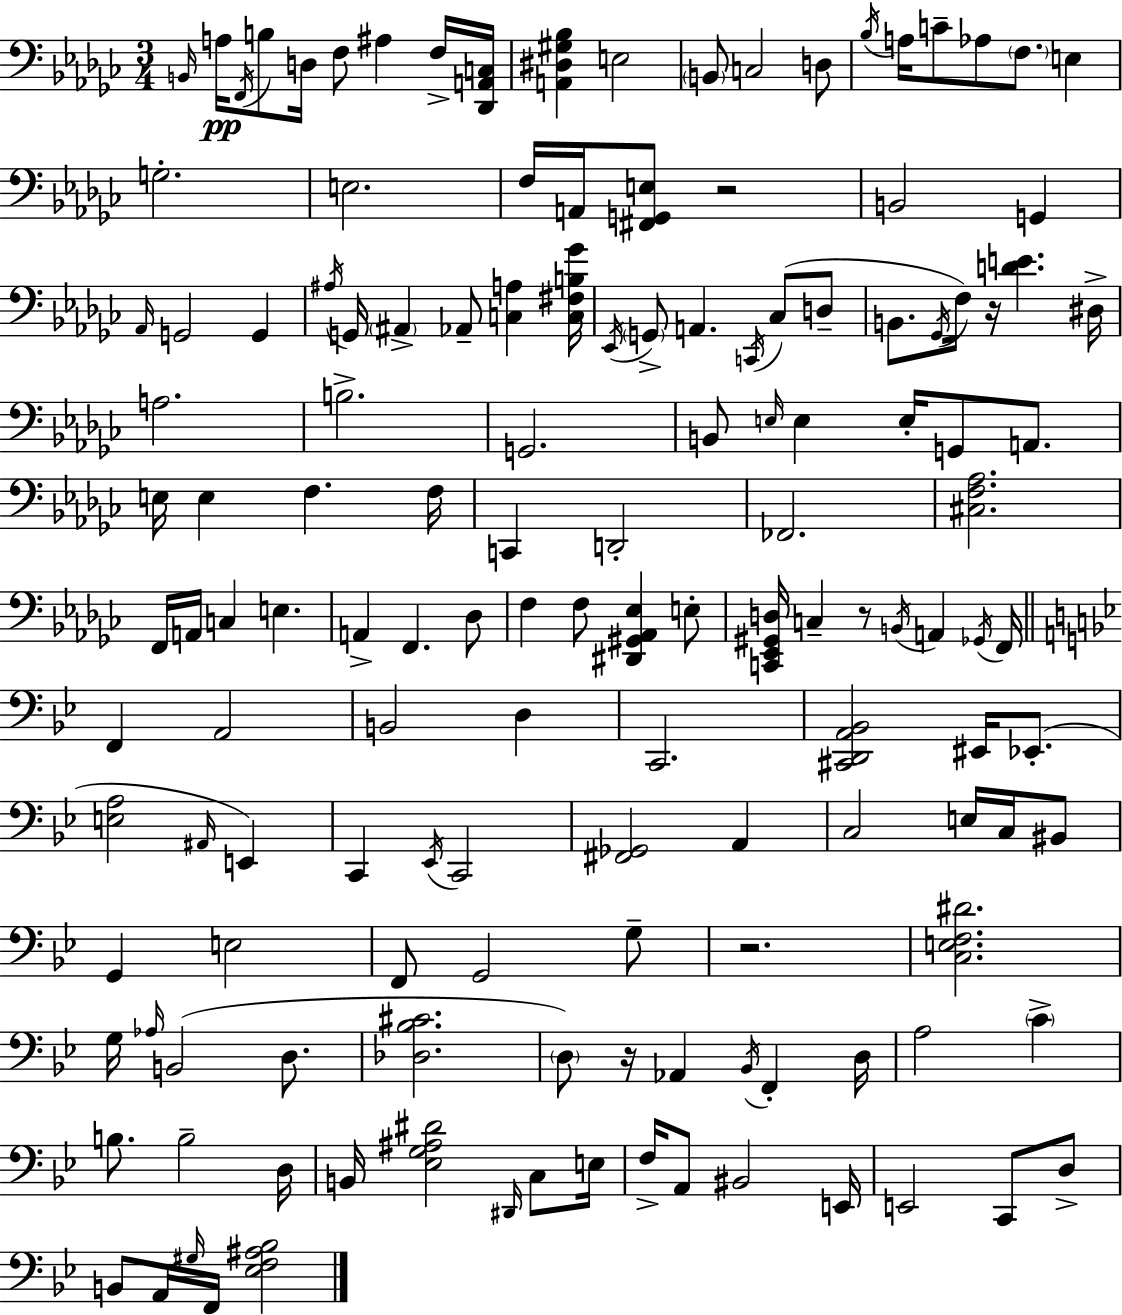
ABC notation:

X:1
T:
M:3/4
L:1/8
K:Ebm clef=bass
{=B,,/2} !pp!=A,/2 {/F,,/2} =B, =D,/2 F, ^A,2 !accent!F,/2 [_D,,=A,,=C,]/2 | [=A,,^D,^G,B,]2 =E,4 | =B,, =C,4 =D, | {/B,/2} =A,/2 !tenuto!=C _A, F,3/2 =E,2 |
.=G,6 | =E,6 | F,/2 =A,,/2 [^F,,=G,,=E,] z4 | =B,,4 =G,,2 |
{A,,/2} =G,,4 =G,,2 | {/^A,/2} =G,,/2 !accent!^A,,2 !tenuto!_A,, [=C,=A,]2 [=C,^F,=B,_G]/2 | {/E,,/2} !accent!=G,, =A,,3 {/=C,,/2} (_C, !tenuto!=D, | =B,,3/2 {/G,,/2} F,/2) z/2 [=D=E]3 !accent!^D,/2 |
=A,6 | !accent!=B,6 | =G,,6 | =B,, {=E,/2} =E,2 .=E,/2 =G,, =A,,3/2 |
=E,/2 =E,2 F,3 F,/2 | =C,,2 .=D,,4 | _F,,6 | [^C,F,A,]6 |
F,,/2 =A,,/2 =C,2 =E,3 | !accent!=A,,2 F,,3 D, | F,2 F, [^D,,^G,,A,,E,]2 .=E, | [=C,,E,,^G,,=D,]/2 !tenuto!=C,2 z {/=B,,/2} =A,,2 {/_G,,/2} F,,/2 ||
K:Gm clef=bass
F,,2 A,,4 | =B,,4 D,2 | C,,6 | [^C,,D,,A,,B,,]4 ^E,,/2 (._E,,3/2 |
[=E,A,]4 {^A,,/2} =E,,2) | C,,2 {/E,,/2} C,,4 | [^F,,_G,,]4 A,,2 | C,4 =E,/2 C,/2 ^B,, |
G,,2 =E,4 | F,, G,,4 !tenuto!G, | z6 | [C,=E,F,^D]6 |
G,/2 {_A,/2} (=B,,4 D,3/2 | [_D,B,^C]6 | D,) z/2 _A,,2 {/B,,/2} .F,,2 D,/2 | A,4 !accent!C2 |
=B,3/2 !tenuto!=B,4 D,/2 | =B,,/2 [E,G,^A,^D]4 {^D,,/2} C, =E,/2 | !accent!F,/2 A,, ^B,,4 =E,,/2 | =E,,4 C,, !accent!D, |
=B,, A,,/2 {^G,/2} F,,/2 [E,F,^A,_B,]4 |]